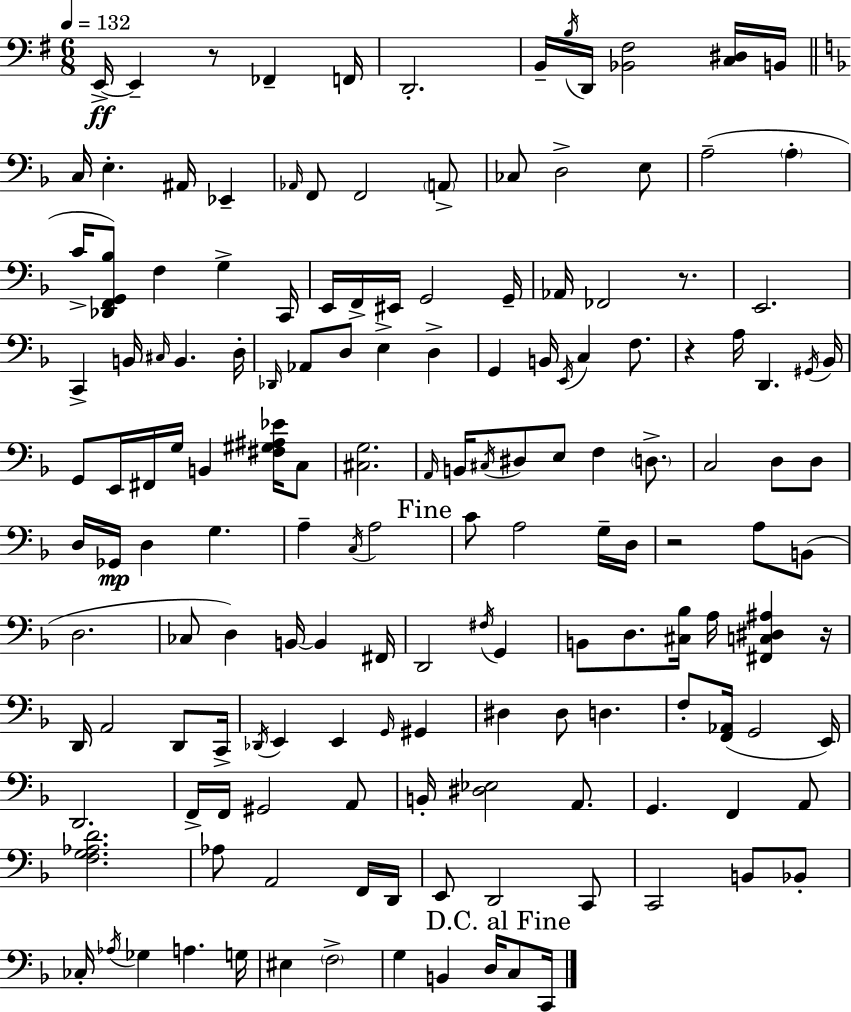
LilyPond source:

{
  \clef bass
  \numericTimeSignature
  \time 6/8
  \key e \minor
  \tempo 4 = 132
  e,16->~\ff e,4-- r8 fes,4-- f,16 | d,2.-. | b,16-- \acciaccatura { b16 } d,16 <bes, fis>2 <c dis>16 b,16 | \bar "||" \break \key d \minor c16 e4.-. ais,16 ees,4-- | \grace { aes,16 } f,8 f,2 \parenthesize a,8-> | ces8 d2-> e8 | a2--( \parenthesize a4-. | \break c'16-> <des, f, g, bes>8) f4 g4-> c,16 | e,16 f,16-> eis,16 g,2 g,16-- | aes,16 fes,2 r8. | e,2. | \break c,4-> b,16 \grace { cis16 } b,4. d16-. | \grace { des,16 } aes,8 d8 e4-> d4-> | g,4 b,16 \acciaccatura { e,16 } c4 f8. | r4 a16 d,4. \acciaccatura { gis,16 } bes,16 | \break g,8 e,16 fis,16 g16 b,4 <fis gis ais ees'>16 c8 | <cis g>2. | \grace { a,16 } b,16 \acciaccatura { cis16 } dis8 e8 f4 \parenthesize d8.-> | c2 d8 d8 | \break d16 ges,16\mp d4 g4. | a4-- \acciaccatura { c16 } a2 | \once \override Score.RehearsalMark.break-visibility = #begin-of-line-invisible \once \override Score.RehearsalMark.self-alignment-X = #RIGHT \mark "Fine" c'8 a2 g16-- d16 | r2 a8 b,8( | \break d2. | ces8 d4) b,16~ b,4 fis,16 | d,2 \acciaccatura { fis16 } g,4 | b,8 d8. <cis bes>16 a16 <fis, c dis ais>4 r16 | \break d,16 a,2 d,8 c,16-> | \acciaccatura { des,16 } e,4 e,4 \grace { g,16 } gis,4 | dis4 dis8 d4. | f8-. <f, aes,>16( g,2 e,16) | \break d,2. | f,16-> f,16 gis,2 a,8 | b,16-. <dis ees>2 a,8. | g,4. f,4 a,8 | \break <f g aes d'>2. | aes8 a,2 f,16 d,16 | e,8 d,2 c,8 | c,2 b,8 bes,8-. | \break ces16-. \acciaccatura { aes16 } ges4 a4. g16 | eis4 \parenthesize f2-> | g4 b,4 d16 c8 c,16 | \once \override Score.RehearsalMark.break-visibility = #begin-of-line-invisible \once \override Score.RehearsalMark.self-alignment-X = #RIGHT \mark "D.C. al Fine" \bar "|."
}